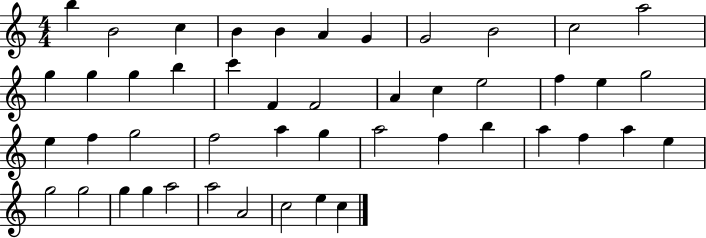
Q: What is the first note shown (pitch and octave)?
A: B5